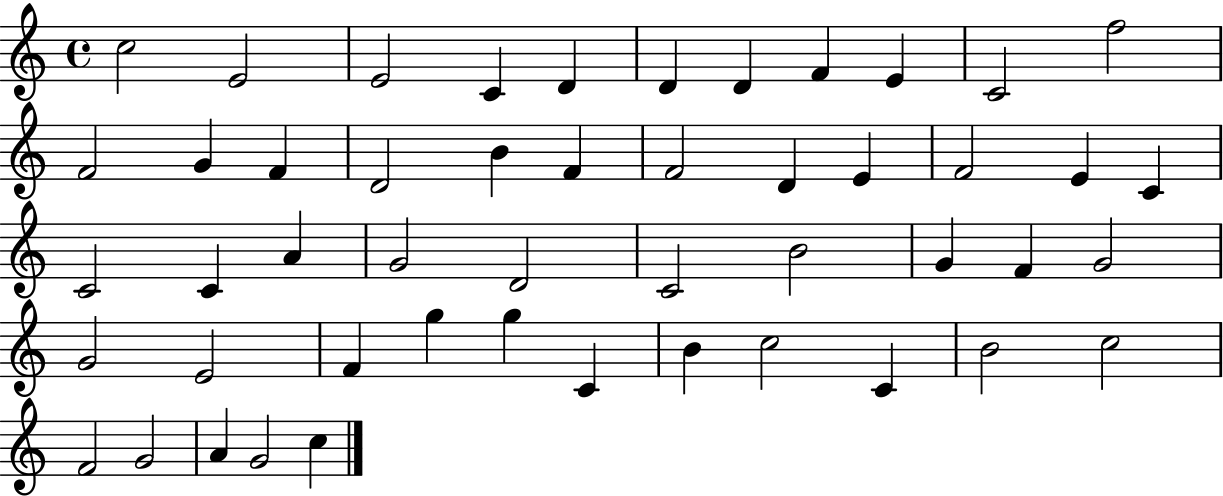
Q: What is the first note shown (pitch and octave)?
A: C5